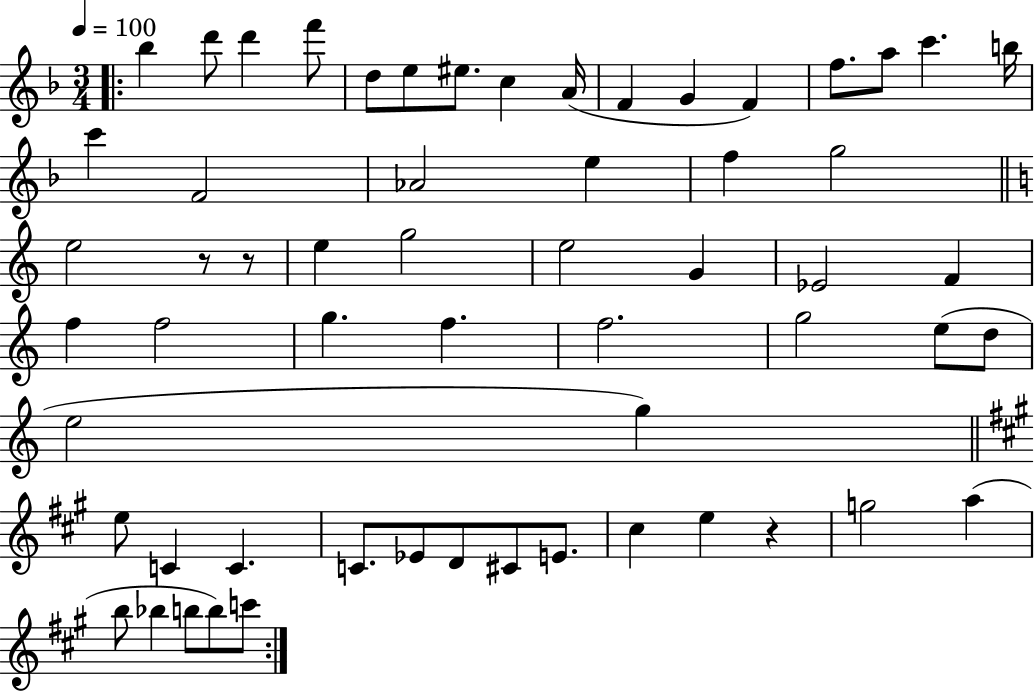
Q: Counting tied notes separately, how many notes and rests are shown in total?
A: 59